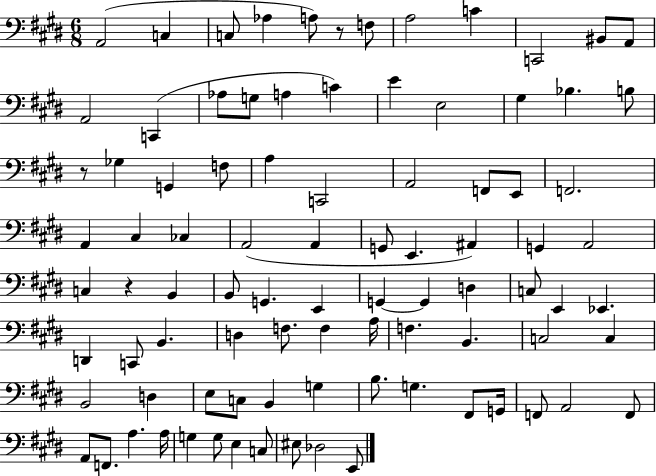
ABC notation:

X:1
T:
M:6/8
L:1/8
K:E clef=bass
(A,,4 =C,2 | =C, _A,2 =A,) z =F, | A,4 =C2 | =C,,4 ^B,, A,, |
A,,4 (=C,,2 | _A, =G, =A,2 =C2) | E2 E,4 | G,2 _B,3 =B, |
z _G,2 =G,,2 =F, | A,2 =C,,4 | A,,4 =F,, E,, | =F,,6 |
A,,2 C,2 _C,2 | (A,,4 A,,2 | =G,, E,,3 ^A,,2) | =G,,2 A,,4 |
=C,2 z2 B,,2 | B,, =G,,3 E,,2 | =G,,2- =G,,2 =D,2 | =C, E,,2 _E,,3 |
=D,,2 =C,, B,,3 | =D,2 =F,3/2 =F,2 A,/2 | =F,3 B,,3 | =C,4 =C,2 |
B,,4 =D,2 | E, =C, B,,2 =G,2 | B,3/2 =G,3 F,, =G,,/2 | =F,, A,,4 =F,, |
A,, =F,,3/2 A,3 A,/2 | =G,2 =G, E,2 =C, | ^E, _D,4 =E,, |]